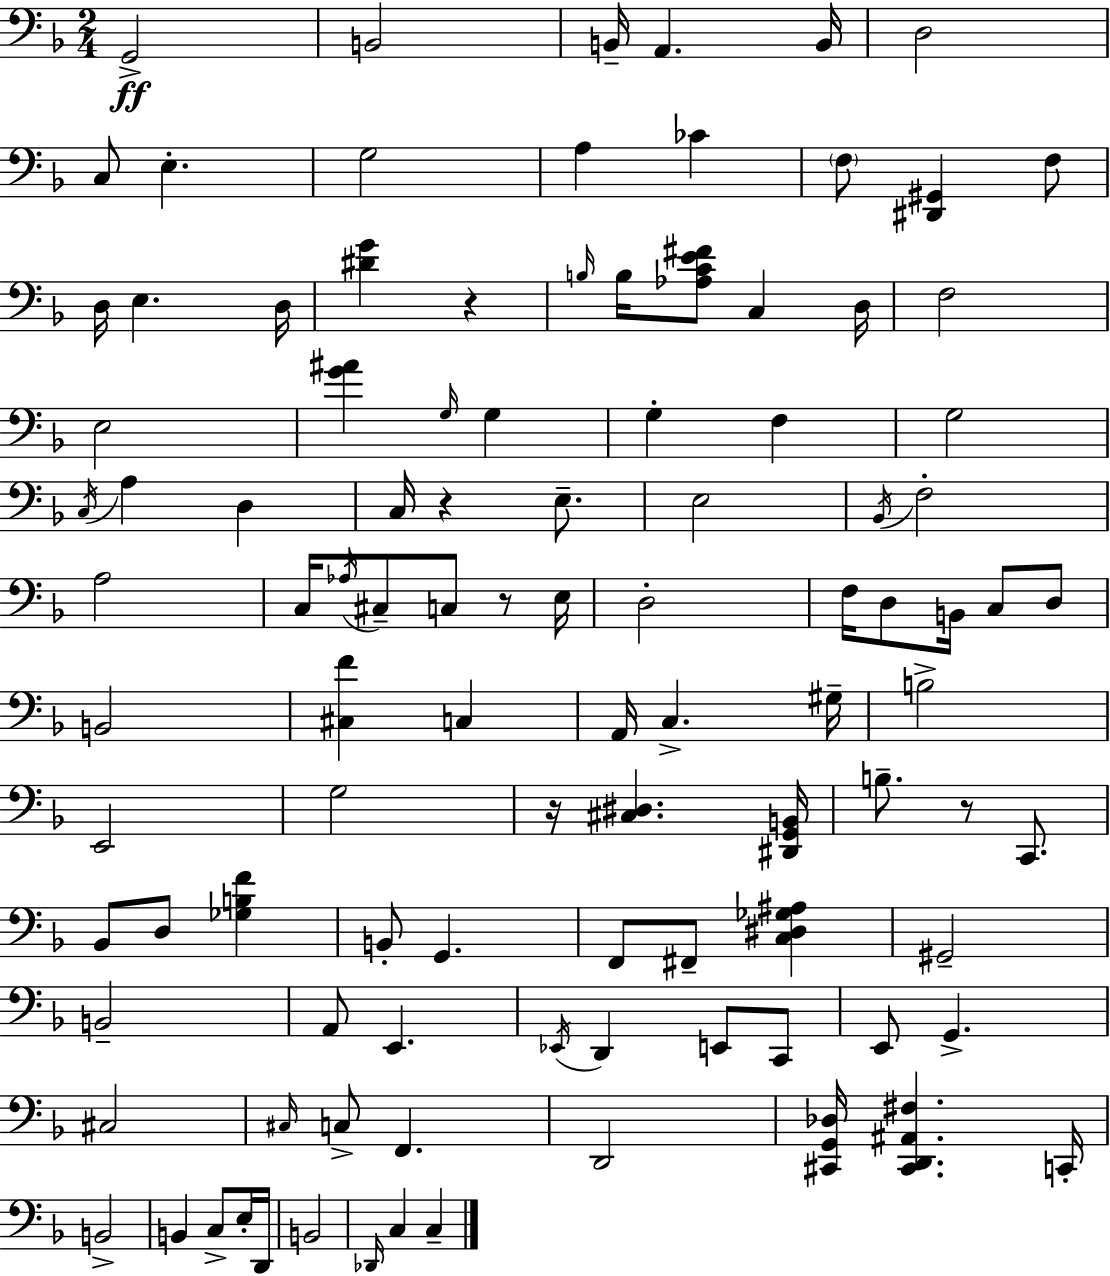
X:1
T:
M:2/4
L:1/8
K:Dm clef=bass
!ff!!accent!G,,4 | =B,,4 | !tenuto!=B,,/2 A,,3 =B,,/2 | D,4 |
C, .E,3 | G,4 | A,2 _C2 | F, [^D,,^G,,]2 F, |
D,/2 E,3 D,/2 | [^DG]2 z2 | {=B,/2} =B,/2 [_A,CE^F] C,2 D,/2 | F,4 |
E,4 | [G^A]2 {G,/2} G,2 | .G,2 F,2 | G,4 |
{/C,/2} A,2 D,2 | C,/2 z2 !tenuto!E,3/2 | E,4 | {/B,,/2} .F,4 |
A,4 | C,/2 {/_A,/2} !tenuto!^C, =C, z E,/2 | .D,4 | F,/2 D, =B,,/2 C, D, |
=B,,4 | [^C,F]2 =C,2 | A,,/2 !accent!C,3 !tenuto!^G,/2 | !accent!=B,4 |
E,,4 | G,4 | z/2 [^C,^D,]3 [^D,,G,,=B,,]/2 | !tenuto!=B,3/2 z C,,3/2 |
B,, D, [_G,=B,F]2 | .=B,, G,,3 | F,, !tenuto!^F,, [C,^D,_G,^A,]2 | !tenuto!^G,,4 |
!tenuto!=B,,4 | A,, E,,3 | {/_E,,/2} D,,2 =E,, C,, | E,, !accent!G,,3 |
^C,4 | {^C,/2} !accent!=C, F,,3 | D,,4 | [^C,,G,,_D,]/2 [^C,,=D,,^A,,^F,]3 .=C,,/2 |
!accent!=B,,4 | =B,,2 !accent!C, .E,/2 D,,/2 | =B,,4 | {_D,,/2} C,2 !tenuto!C,2 |]